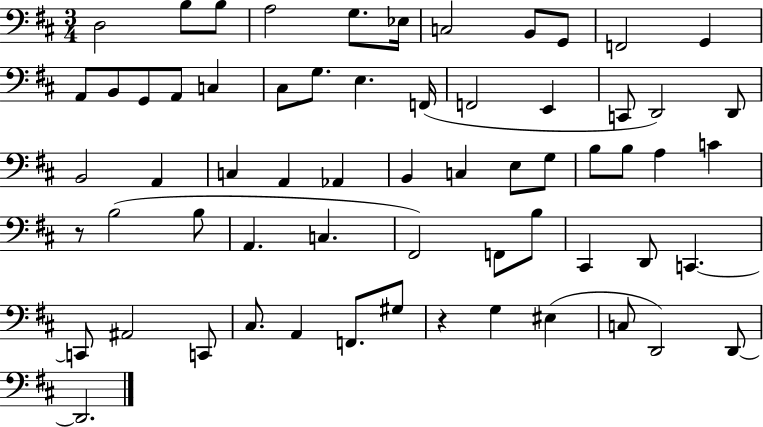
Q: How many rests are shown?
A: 2